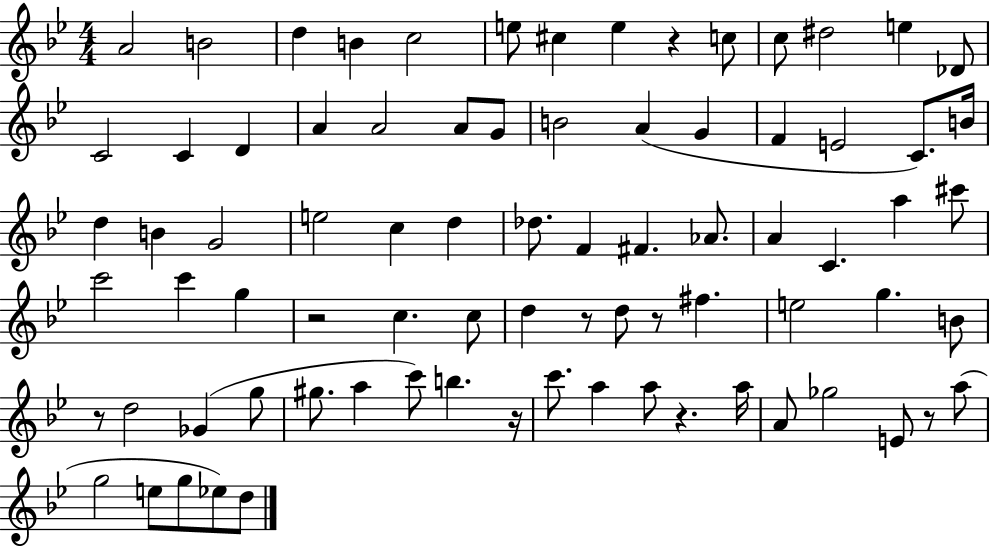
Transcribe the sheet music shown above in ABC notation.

X:1
T:
M:4/4
L:1/8
K:Bb
A4 =B4 | d2 =B2 c4 | =e ^c2 =e2 z2 =c | c ^d4 =e2 _D |
C4 C2 D2 | A2 A4 A G | =B4 (A2 G2 | F2 =E4 C3/2) =B/2 |
d2 =B2 G4 | =e4 c2 d2 | _d3/2 F2 ^F3 _A3/2 | A2 C3 a2 ^c' |
c'4 c'2 g2 | z4 c3 c | d2 z d z ^f3 | =e4 g3 =B |
z d4 (_G2 =g | ^g3/2 a2 c') =b3 z/2 | c'3/2 a2 a z3 a/2 | A _g4 =E z (a |
g4 =e g _e) d |]